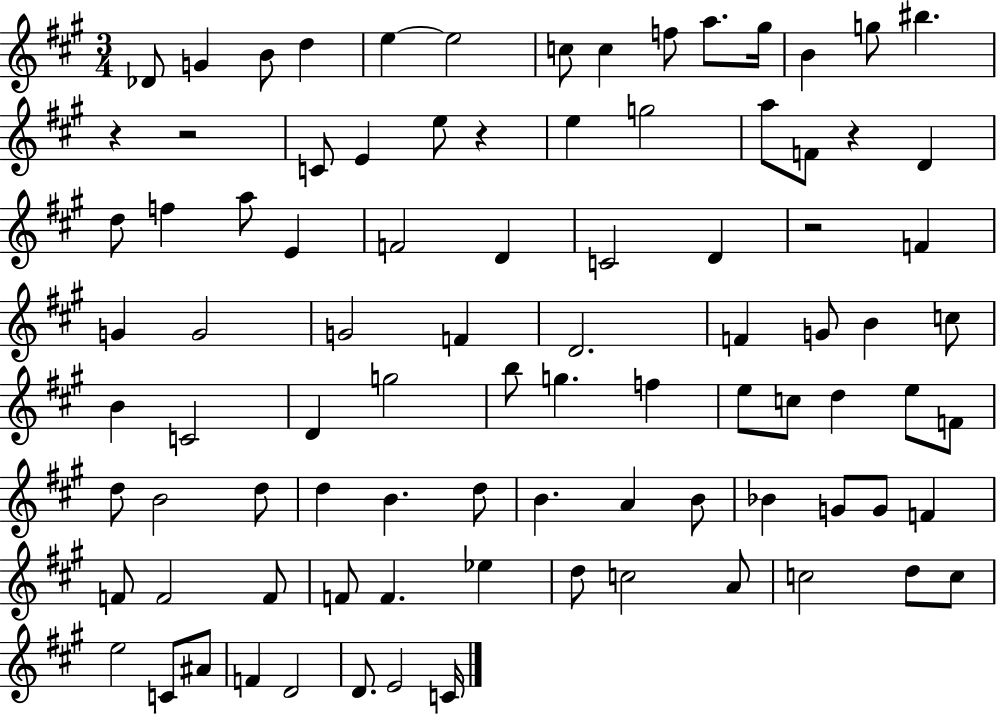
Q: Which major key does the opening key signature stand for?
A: A major